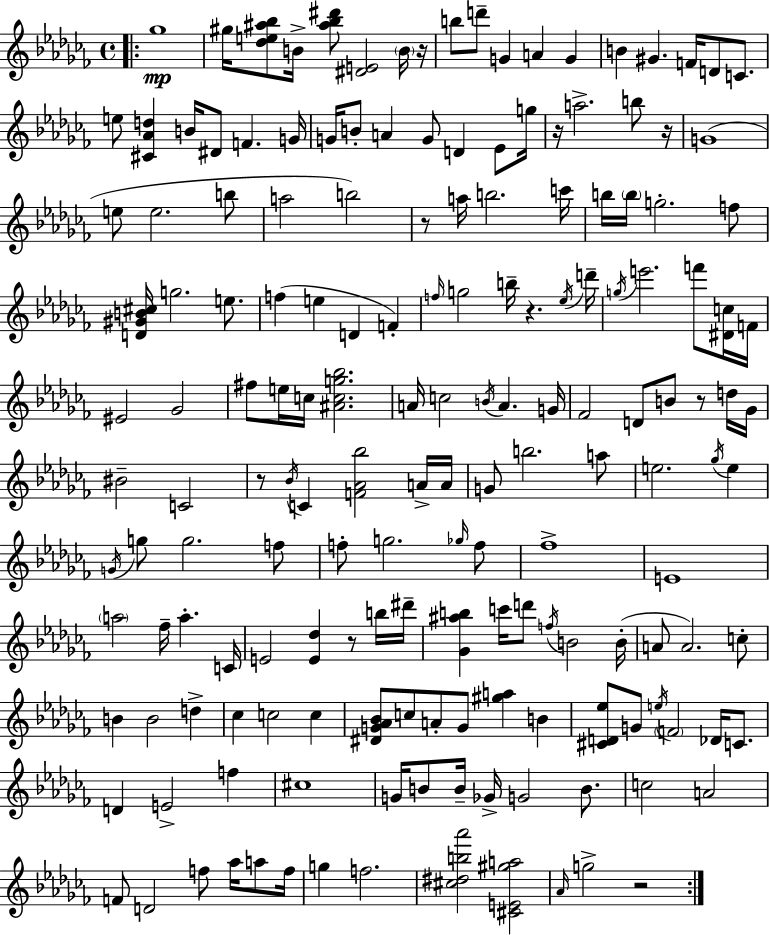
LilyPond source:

{
  \clef treble
  \time 4/4
  \defaultTimeSignature
  \key aes \minor
  \repeat volta 2 { \bar ".|:" ges''1\mp | gis''16 <des'' e'' ais'' bes''>8 b'16-> <ais'' bes'' dis'''>8 <dis' e'>2 \parenthesize b'16 r16 | b''8 d'''8-- g'4 a'4 g'4 | b'4 gis'4. f'16 d'8 c'8. | \break e''8 <cis' aes' d''>4 b'16 dis'8 f'4. g'16 | g'16 b'8-. a'4 g'8 d'4 ees'8 g''16 | r16 a''2.-> b''8 r16 | g'1( | \break e''8 e''2. b''8 | a''2 b''2) | r8 a''16 b''2. c'''16 | b''16 \parenthesize b''16 g''2.-. f''8 | \break <d' gis' b' cis''>16 g''2. e''8. | f''4( e''4 d'4 f'4-.) | \grace { f''16 } g''2 b''16-- r4. \acciaccatura { ees''16 } d'''16-- | \acciaccatura { g''16 } e'''2. f'''8 <dis' c''>16 f'16 | \break eis'2 ges'2 | fis''8 e''16 c''16 <ais' c'' g'' bes''>2. | a'16 c''2 \acciaccatura { b'16 } a'4. g'16 | fes'2 d'8 b'8 r8 d''16 ges'16 | \break bis'2-- c'2 | r8 \acciaccatura { bes'16 } c'4 <f' aes' bes''>2 a'16-> a'16 | g'8 b''2. a''8 | e''2. \acciaccatura { ges''16 } e''4 | \break \acciaccatura { g'16 } g''8 g''2. f''8 | f''8-. g''2. \grace { ges''16 } f''8 | fes''1-> | e'1 | \break \parenthesize a''2 fes''16-- a''4.-. c'16 | e'2 <e' des''>4 r8 b''16 dis'''16-- | <ges' ais'' b''>4 c'''16 d'''8 \acciaccatura { f''16 } b'2 b'16-.( | a'8 a'2.) c''8-. | \break b'4 b'2 d''4-> | ces''4 c''2 c''4 | <dis' g' aes' bes'>8 c''8 a'8-. g'8 <gis'' a''>4 b'4 | <cis' d' ees''>8 g'8 \acciaccatura { e''16 } \parenthesize f'2 des'16 c'8. | \break d'4 e'2-> f''4 | cis''1 | g'16 b'8 b'16-- ges'16-> g'2 b'8. | c''2 a'2 | \break f'8 d'2 f''8 aes''16 a''8 f''16 | g''4 f''2. | <cis'' dis'' b'' aes'''>2 <cis' e' gis'' a''>2 | \grace { aes'16 } g''2-> r2 | \break }
}